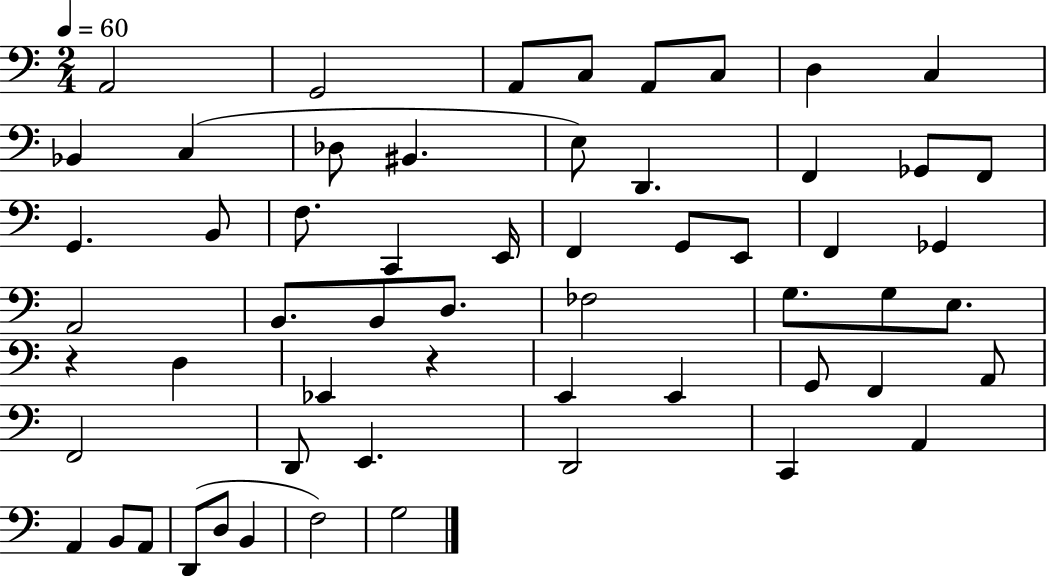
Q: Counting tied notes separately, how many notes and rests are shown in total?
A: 58